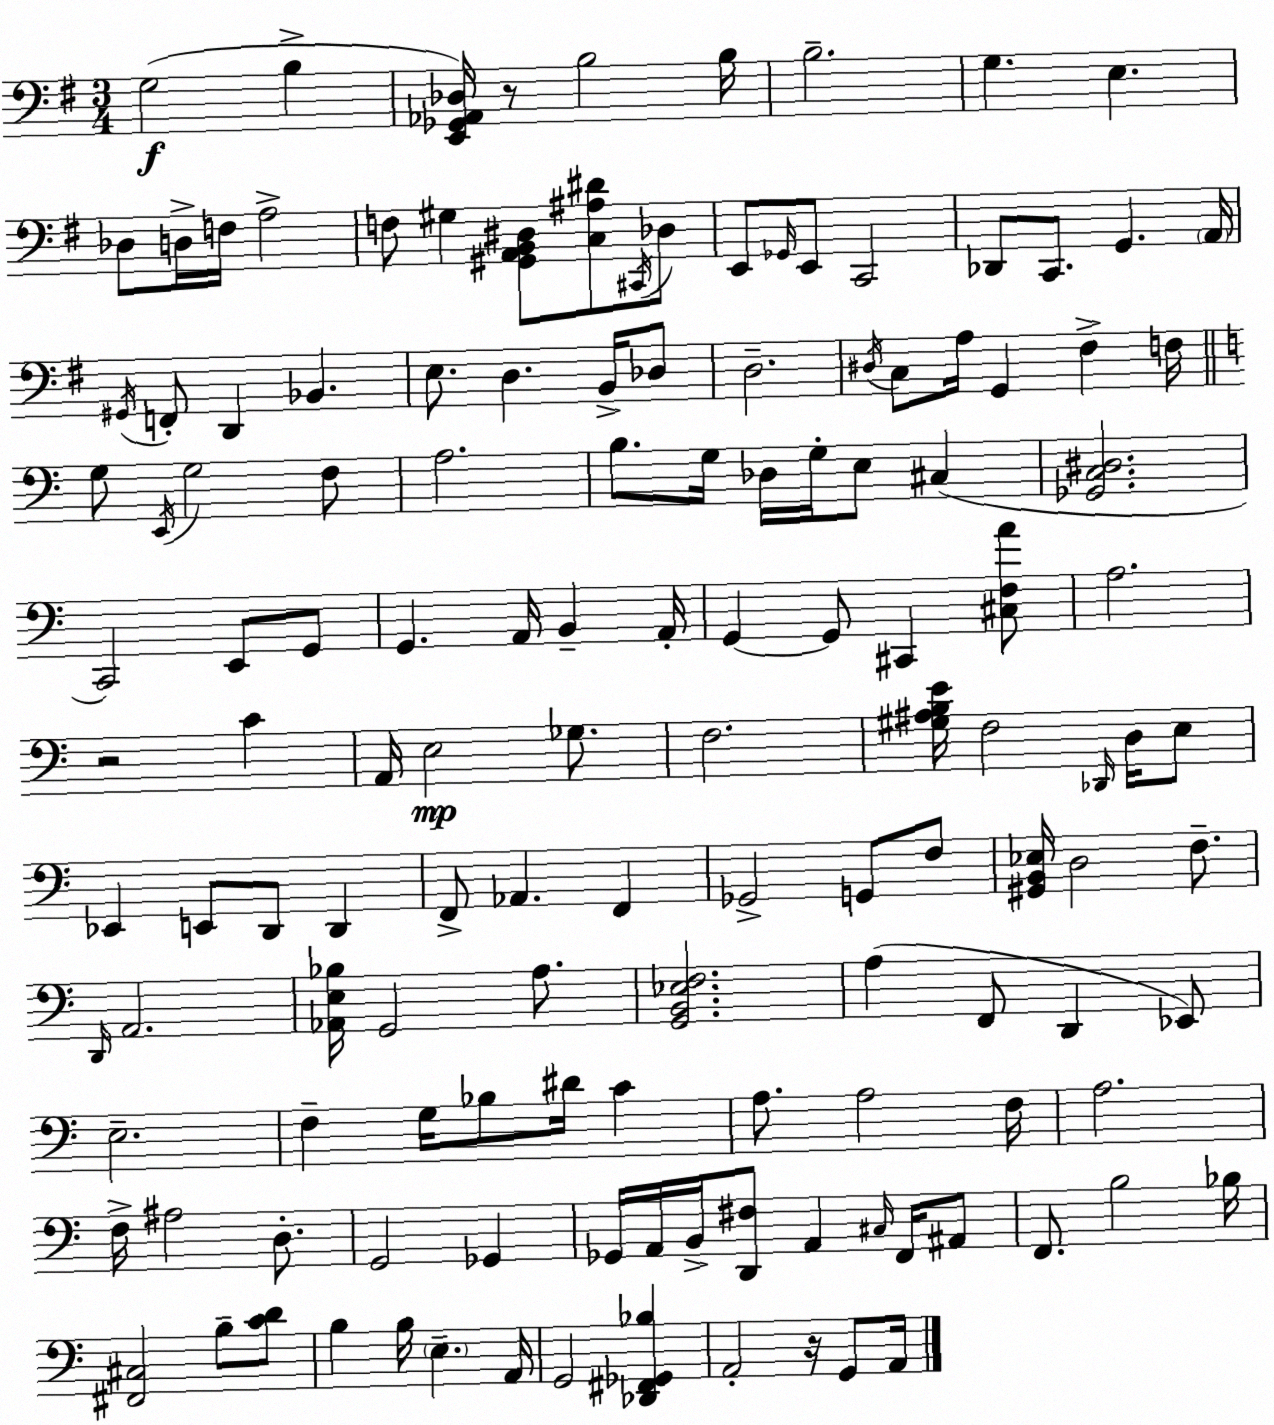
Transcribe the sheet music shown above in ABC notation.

X:1
T:
M:3/4
L:1/8
K:G clef=bass
(!f!G,4 !accent!B,2 | [E,,_G,,_A,,_D,]/2) z B,4 B,/2 | !tenuto!B,6 | G,3 E,3 |
_D, !accent!=D,/2 =F,/2 !accent!A,4 | =F, ^G,2 [^G,,A,,B,,^D,] [C,^A,^D] {/^C,,/2} _D, | E,, {_G,,/2} E,, C,,4 | _D,, C,,3/2 G,,3 A,,/2 |
{/^G,,/2} .=F,, D,,2 _B,,3 | E,3/2 D,3 !accent!B,,/2 _D, | !tenuto!D,6 | {/^D,/2} C, A,/2 G,,2 !accent!F,2 =F,/2 ||
K:Am clef=bass
G, {/E,,/2} G,4 F, | A,6 | B,3/2 G,/2 _D,/2 .G,/2 E, (^C,2 | [_G,,C,^D,]6 |
C,,4) E,, G,, | G,,3 A,,/2 !tenuto!B,,2 .A,,/2 | G,,2- G,, ^C,,2 [^C,F,A] | A,6 |
z4 C2 | A,,/2 !mp!E,4 _G,3/2 | F,6 | [^G,^A,B,E]/2 F,4 {_D,,/2} =D,/2 E, |
_E,,2 =E,, D,, D,,2 | !accent!F,, _A,,3 F,,2 | !accent!_G,,4 =G,, F, | [^G,,B,,_E,]/2 D,4 !tenuto!F,3/2 |
{D,,/2} A,,6 | [_A,,E,_B,]/2 G,,4 =A,3/2 | [G,,B,,_E,F,]6 | (A,2 F,, D,,2 _E,,) |
!tenuto!E,6 | !tenuto!F,2 G,/2 _B, ^D/2 C2 | A,3/2 A,4 F,/2 | A,6 |
!accent!F,/2 ^A,4 .D,3/2 | G,,4 _G,,2 | _G,,/2 A,,/2 !accent!B,,/2 [D,,^F,] A,,2 {^C,/2} =F,,/2 ^A,, | F,,3/2 B,4 _B,/2 |
[^F,,^C,]4 !tenuto!B, [=CD] | B,2 B,/2 !tenuto!E,3 A,,/2 | G,,4 [_D,,^F,,_G,,_B,]2 | .A,,4 z/2 G,, A,,/2 |]